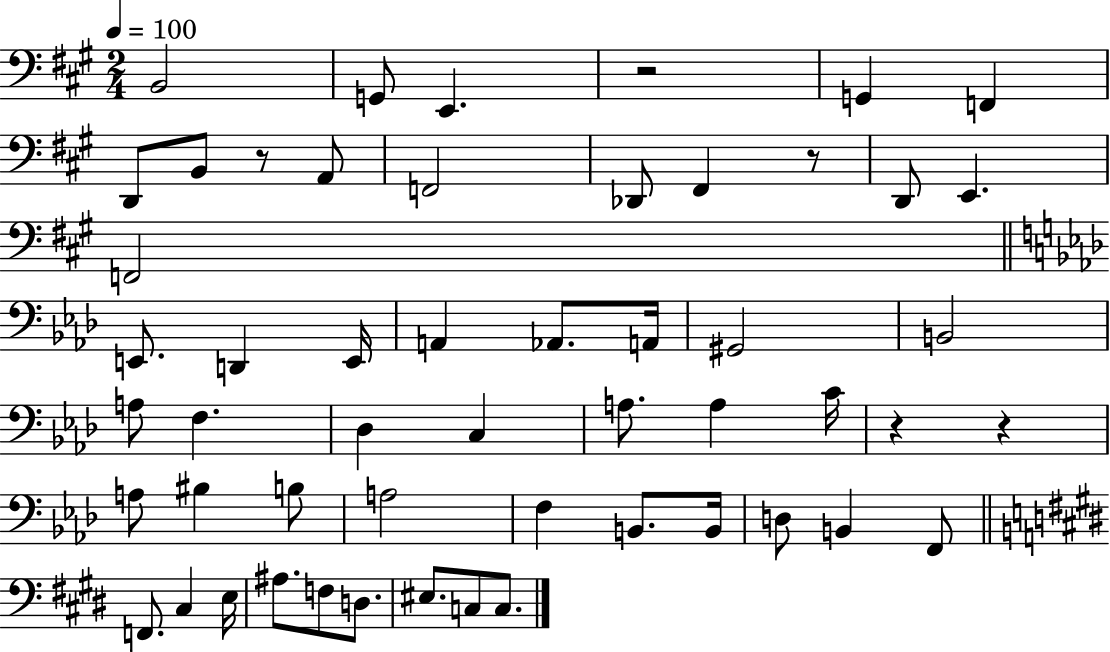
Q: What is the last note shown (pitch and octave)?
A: C3